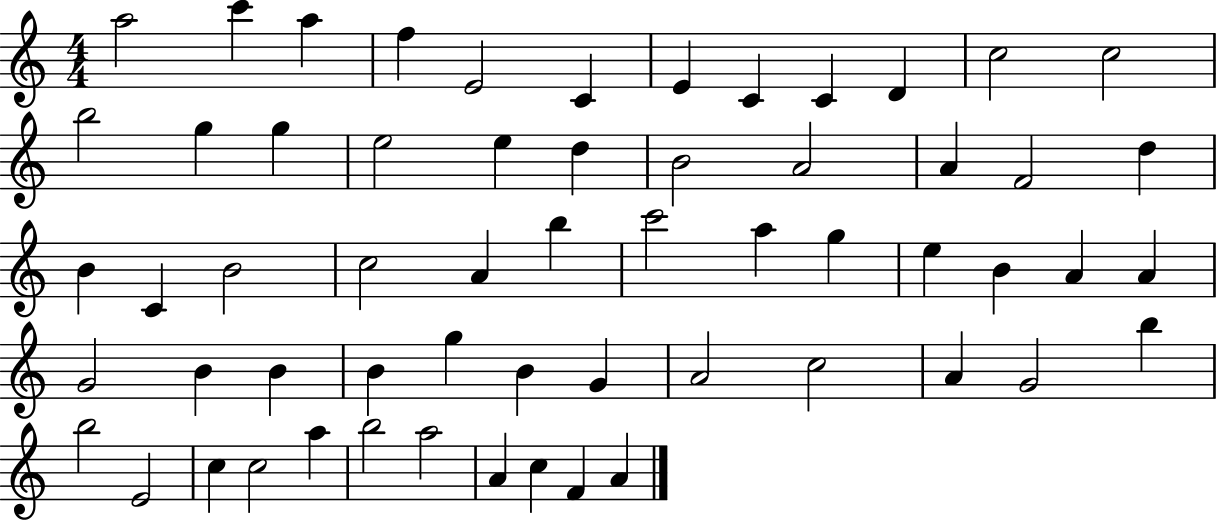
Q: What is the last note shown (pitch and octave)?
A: A4